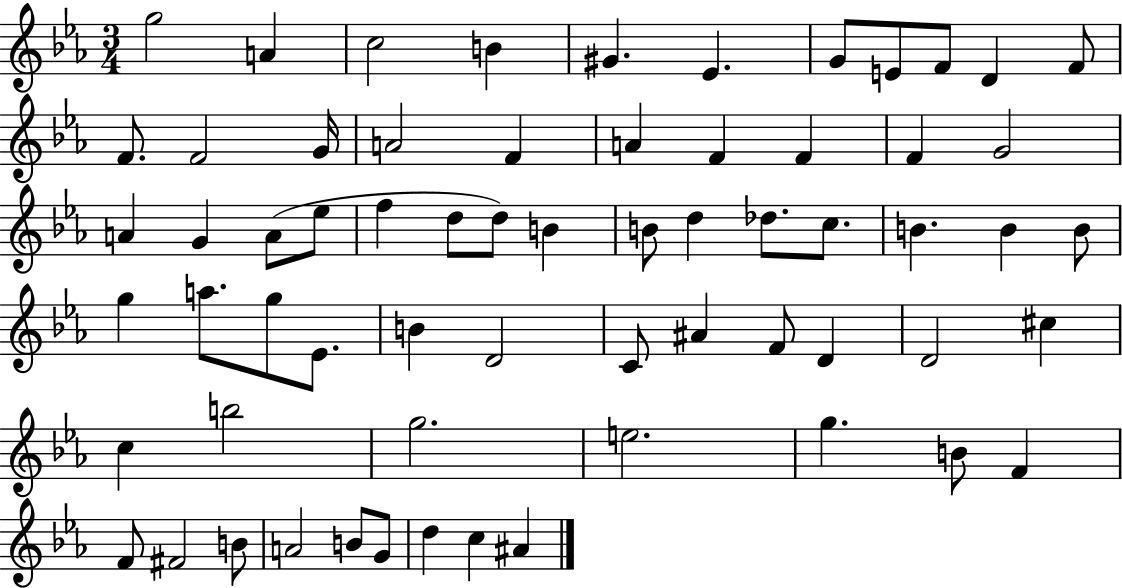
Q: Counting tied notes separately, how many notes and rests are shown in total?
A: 64